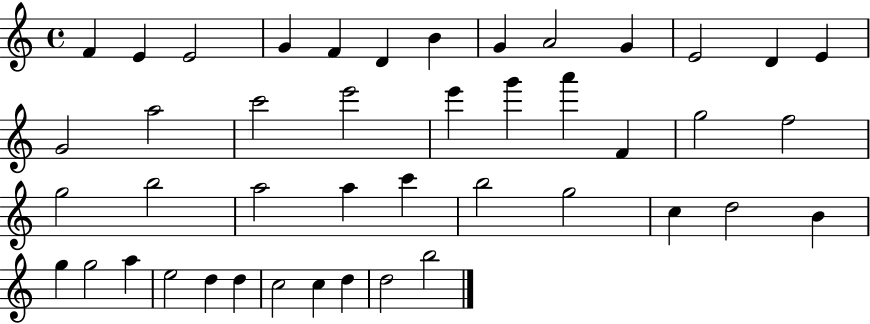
X:1
T:
M:C
L:1/8
K:C
F2 E2 E4 | G2 F2 D2 B2 | G2 A4 G2 | E4 D2 E2 |
G4 a4 | c'4 e'4 | e'2 g'2 a'2 F2 | g4 f4 |
g4 b4 | a4 a2 c'2 | b4 g4 | c2 d4 B2 |
g2 g4 a2 | e4 d2 d2 | c4 c2 d2 | d4 b4 |]